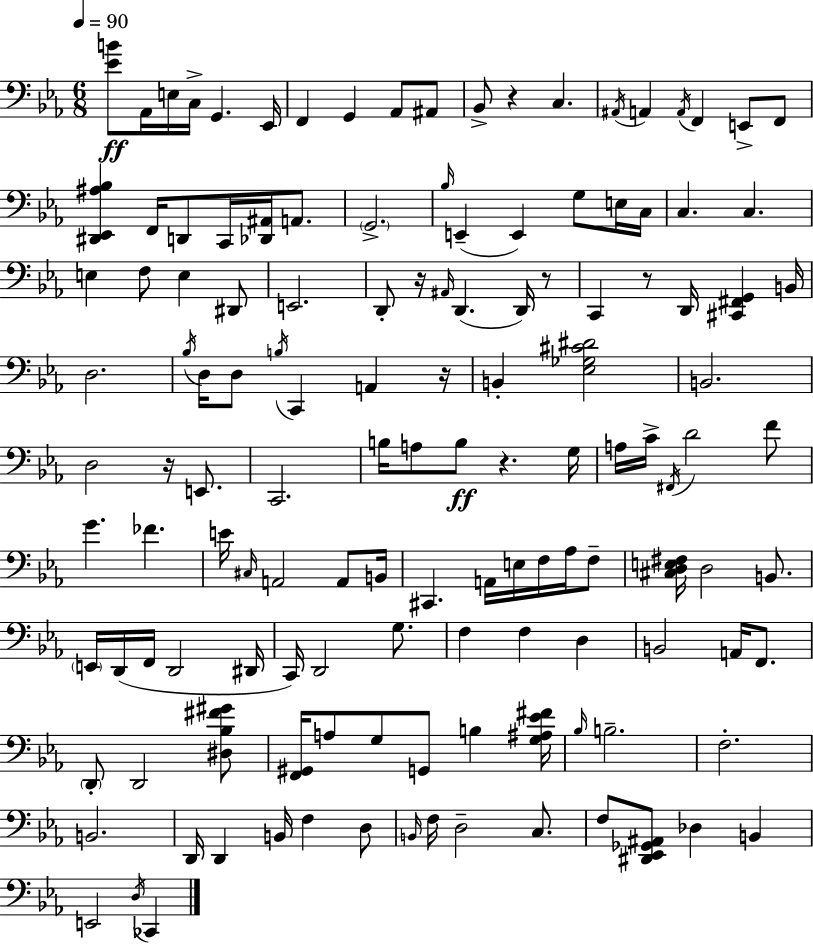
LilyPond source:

{
  \clef bass
  \numericTimeSignature
  \time 6/8
  \key c \minor
  \tempo 4 = 90
  <ees' b'>8\ff aes,16 e16 c16-> g,4. ees,16 | f,4 g,4 aes,8 ais,8 | bes,8-> r4 c4. | \acciaccatura { ais,16 } a,4 \acciaccatura { a,16 } f,4 e,8-> f,8 | \break <dis, ees, ais bes>4 f,16 d,8 c,16 <des, ais,>16 a,8. | \parenthesize g,2.-> | \grace { bes16 }( e,4-- e,4) g8 e16 c16 | c4. c4. | \break e4 f8 e4 dis,8 | e,2. | d,8-. r16 \grace { ais,16 }( d,4. d,16) r8 | c,4 r8 d,16 <cis, fis, g,>4 b,16 | \break d2. | \acciaccatura { bes16 } d16 d8 \acciaccatura { b16 } c,4 a,4 r16 | b,4-. <ees ges cis' dis'>2 | b,2. | \break d2 r16 e,8. | c,2. | b16 a8 b8\ff r4. g16 | a16 c'16-> \acciaccatura { fis,16 } d'2 f'8 | \break g'4. fes'4. | e'16 \grace { cis16 } a,2 a,8 b,16 | cis,4. a,16 e16 f16 aes16 f8-- | <cis d e fis>16 d2 b,8. | \break \parenthesize e,16 d,16( f,16 d,2 dis,16 | c,16) d,2 g8. | f4 f4 d4 | b,2 a,16 f,8. | \break \parenthesize d,8-. d,2 <dis bes fis' gis'>8 | <f, gis,>16 a8 g8 g,8 b4 <g ais ees' fis'>16 | \grace { bes16 } b2.-- | f2.-. | \break b,2. | d,16 d,4 b,16 f4 d8 | \grace { b,16 } f16 d2-- c8. | f8 <dis, ees, ges, ais,>8 des4 b,4 | \break e,2 \acciaccatura { d16 } ces,4 | \bar "|."
}